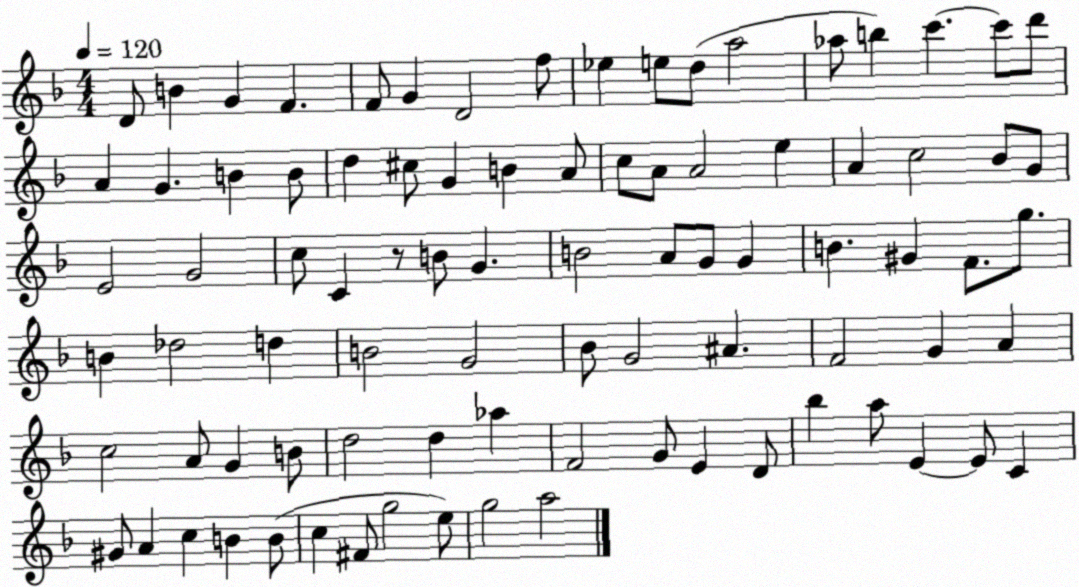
X:1
T:
M:4/4
L:1/8
Q:1/4=120
K:F
D =B2 G2 F3 | F G2 D4 f | _e2 =e (d a4 | _a =b2) c'3- c' d' |
A2 G3 =B2 =B | d2 ^c G2 =B2 A | c A A4 e2 | A2 c4 B G |
E4 G4 | c C2 z =B G3 | =B4 A G G2 | =B3 ^G2 F3/2 =g3/2 |
=B2 _d4 =d2 | =B4 G4 | B G4 ^A3 | F4 G2 A2 |
c4 A G2 =B | d4 d2 _a2 | F4 G E2 D | b2 a E2- E C2 |
^G A2 c2 =B2 (=B | c2 ^F g4 e) | g4 a4 |]